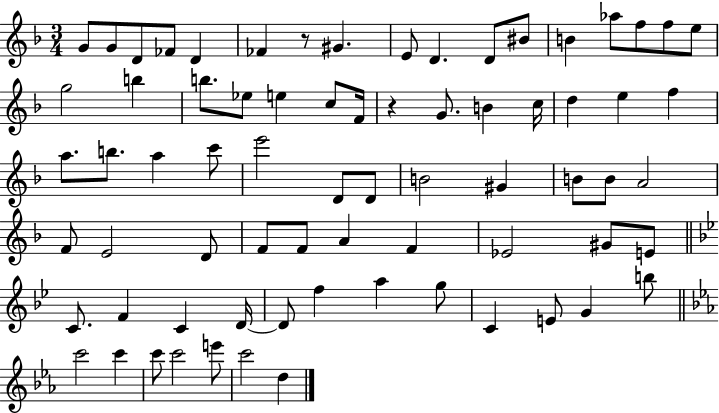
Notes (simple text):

G4/e G4/e D4/e Fb4/e D4/q Fb4/q R/e G#4/q. E4/e D4/q. D4/e B#4/e B4/q Ab5/e F5/e F5/e E5/e G5/h B5/q B5/e. Eb5/e E5/q C5/e F4/s R/q G4/e. B4/q C5/s D5/q E5/q F5/q A5/e. B5/e. A5/q C6/e E6/h D4/e D4/e B4/h G#4/q B4/e B4/e A4/h F4/e E4/h D4/e F4/e F4/e A4/q F4/q Eb4/h G#4/e E4/e C4/e. F4/q C4/q D4/s D4/e F5/q A5/q G5/e C4/q E4/e G4/q B5/e C6/h C6/q C6/e C6/h E6/e C6/h D5/q